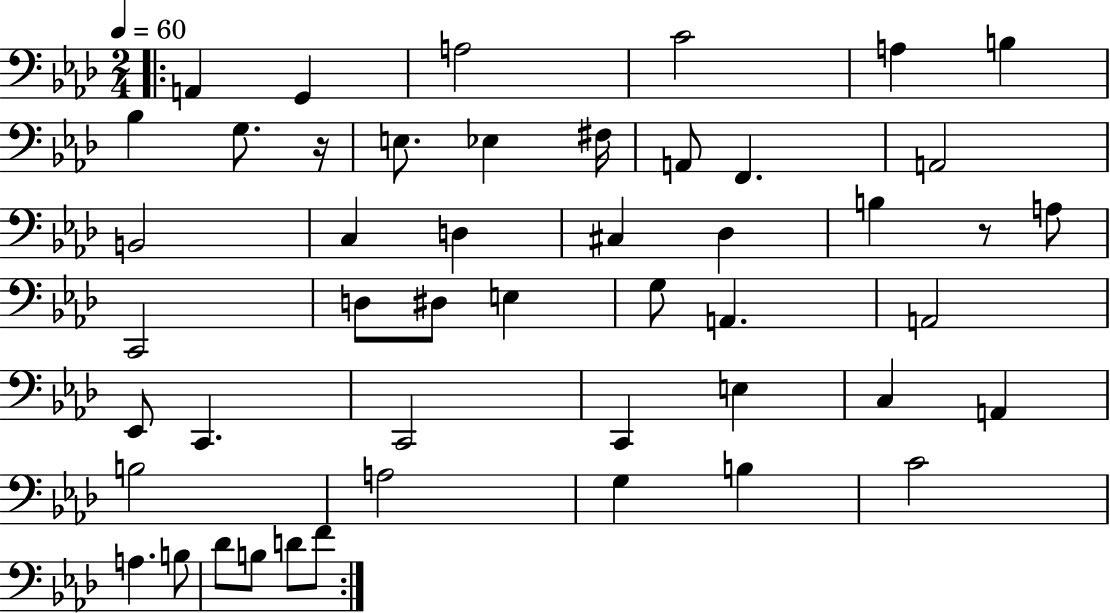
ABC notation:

X:1
T:
M:2/4
L:1/8
Q:1/4=60
K:Ab clef=bass
|: =A,,2 G,,2 | =A,4 | C4 | =A,2 =B,2 |
B,2 G,3/2 z/2 | =E,3/2 _E,2 ^F,/2 | =A,, F,,3 | =A,,4 |
=B,,4 | C,2 =D,2 | ^C,2 D,2 | =B,2 z =A, |
C,,4 | =D, ^D, =E,2 | G, =A,,3 | =A,,4 |
E,, C,,3 | C,,4 | C,,2 =E,2 | C,2 =A,,2 |
=B,4 | =A,4 | G,2 =B,2 | C4 |
=A,3 =B, | D =B, =D F :|